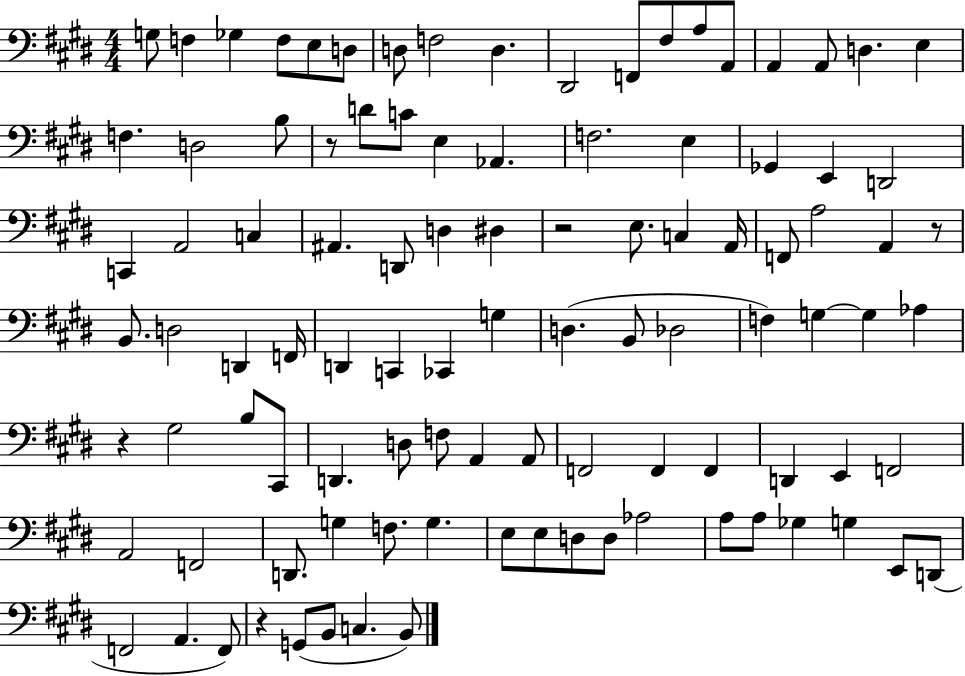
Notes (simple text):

G3/e F3/q Gb3/q F3/e E3/e D3/e D3/e F3/h D3/q. D#2/h F2/e F#3/e A3/e A2/e A2/q A2/e D3/q. E3/q F3/q. D3/h B3/e R/e D4/e C4/e E3/q Ab2/q. F3/h. E3/q Gb2/q E2/q D2/h C2/q A2/h C3/q A#2/q. D2/e D3/q D#3/q R/h E3/e. C3/q A2/s F2/e A3/h A2/q R/e B2/e. D3/h D2/q F2/s D2/q C2/q Cb2/q G3/q D3/q. B2/e Db3/h F3/q G3/q G3/q Ab3/q R/q G#3/h B3/e C#2/e D2/q. D3/e F3/e A2/q A2/e F2/h F2/q F2/q D2/q E2/q F2/h A2/h F2/h D2/e. G3/q F3/e. G3/q. E3/e E3/e D3/e D3/e Ab3/h A3/e A3/e Gb3/q G3/q E2/e D2/e F2/h A2/q. F2/e R/q G2/e B2/e C3/q. B2/e